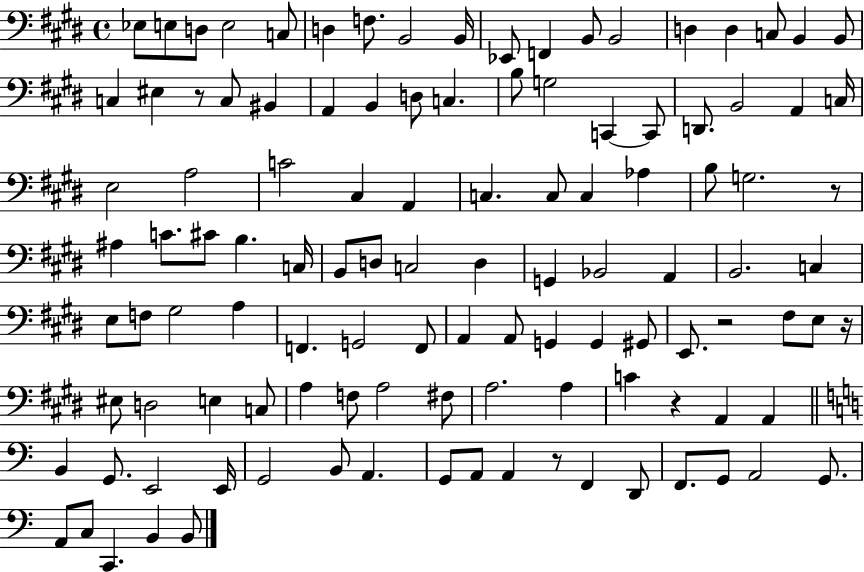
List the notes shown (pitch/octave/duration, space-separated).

Eb3/e E3/e D3/e E3/h C3/e D3/q F3/e. B2/h B2/s Eb2/e F2/q B2/e B2/h D3/q D3/q C3/e B2/q B2/e C3/q E#3/q R/e C3/e B#2/q A2/q B2/q D3/e C3/q. B3/e G3/h C2/q C2/e D2/e. B2/h A2/q C3/s E3/h A3/h C4/h C#3/q A2/q C3/q. C3/e C3/q Ab3/q B3/e G3/h. R/e A#3/q C4/e. C#4/e B3/q. C3/s B2/e D3/e C3/h D3/q G2/q Bb2/h A2/q B2/h. C3/q E3/e F3/e G#3/h A3/q F2/q. G2/h F2/e A2/q A2/e G2/q G2/q G#2/e E2/e. R/h F#3/e E3/e R/s E#3/e D3/h E3/q C3/e A3/q F3/e A3/h F#3/e A3/h. A3/q C4/q R/q A2/q A2/q B2/q G2/e. E2/h E2/s G2/h B2/e A2/q. G2/e A2/e A2/q R/e F2/q D2/e F2/e. G2/e A2/h G2/e. A2/e C3/e C2/q. B2/q B2/e